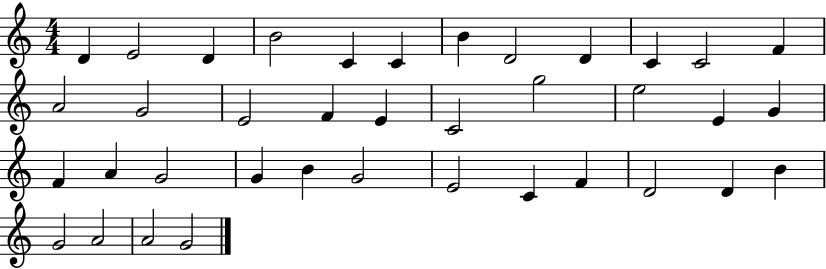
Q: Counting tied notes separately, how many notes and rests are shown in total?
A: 38